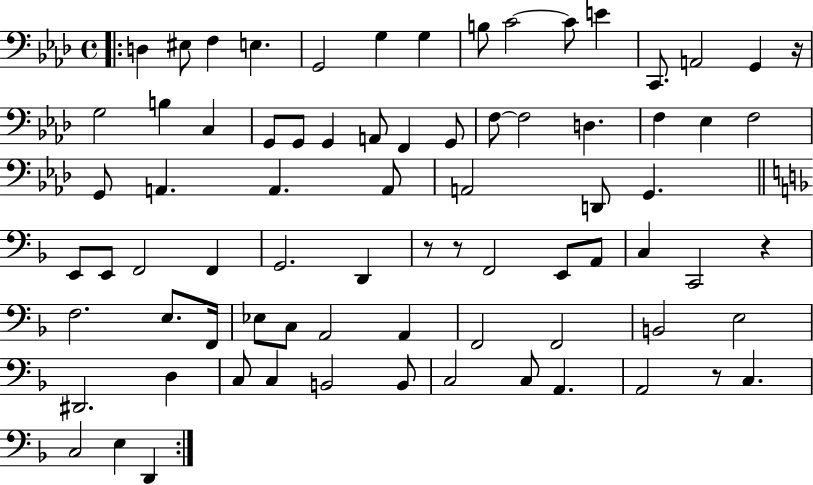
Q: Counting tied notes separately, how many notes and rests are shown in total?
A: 77